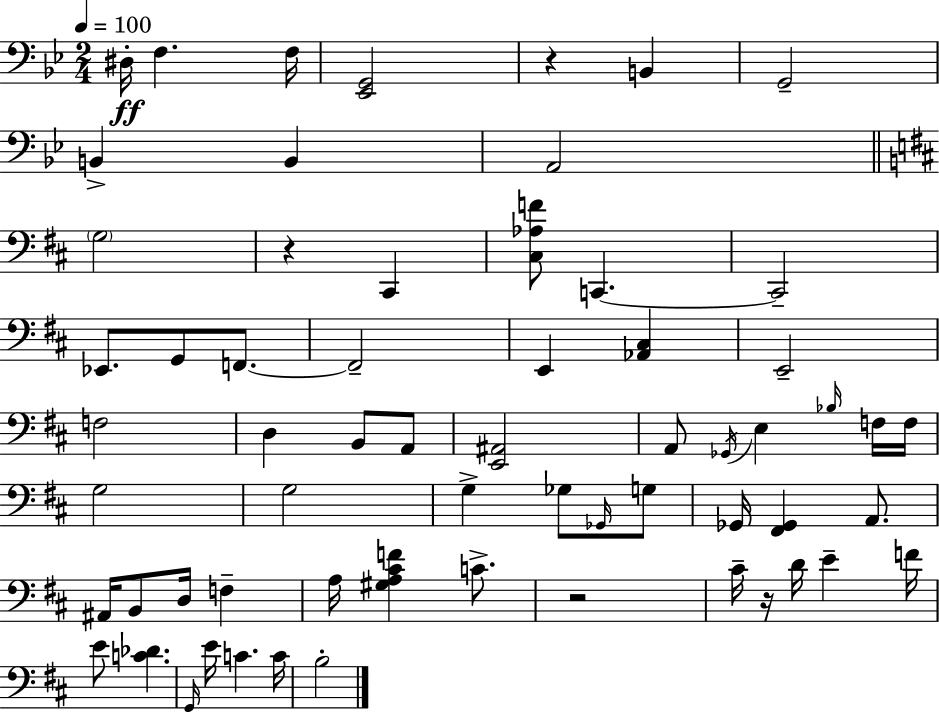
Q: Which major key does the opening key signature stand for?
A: Bb major